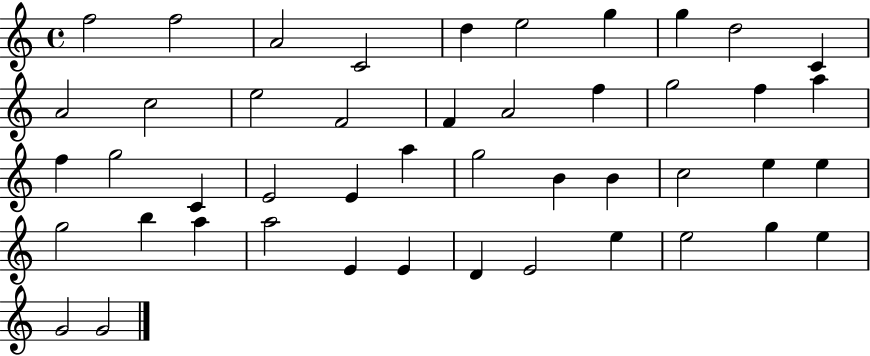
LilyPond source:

{
  \clef treble
  \time 4/4
  \defaultTimeSignature
  \key c \major
  f''2 f''2 | a'2 c'2 | d''4 e''2 g''4 | g''4 d''2 c'4 | \break a'2 c''2 | e''2 f'2 | f'4 a'2 f''4 | g''2 f''4 a''4 | \break f''4 g''2 c'4 | e'2 e'4 a''4 | g''2 b'4 b'4 | c''2 e''4 e''4 | \break g''2 b''4 a''4 | a''2 e'4 e'4 | d'4 e'2 e''4 | e''2 g''4 e''4 | \break g'2 g'2 | \bar "|."
}